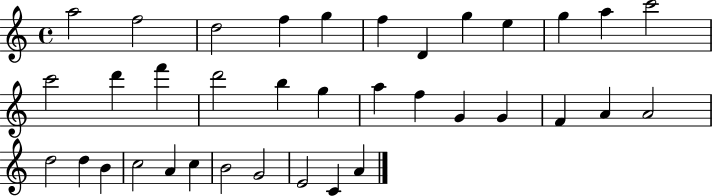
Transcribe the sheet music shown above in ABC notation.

X:1
T:
M:C
L:1/8
K:C
a4 f4 | d4 f2 g2 | f2 D2 g2 e2 | g2 a2 c'4 |
c'4 d'2 f'2 | d'4 b2 g2 | a2 f2 G2 G2 | F2 A2 A4 |
d4 d2 B2 | c4 A2 c2 | B4 G4 | E4 C2 A2 |]